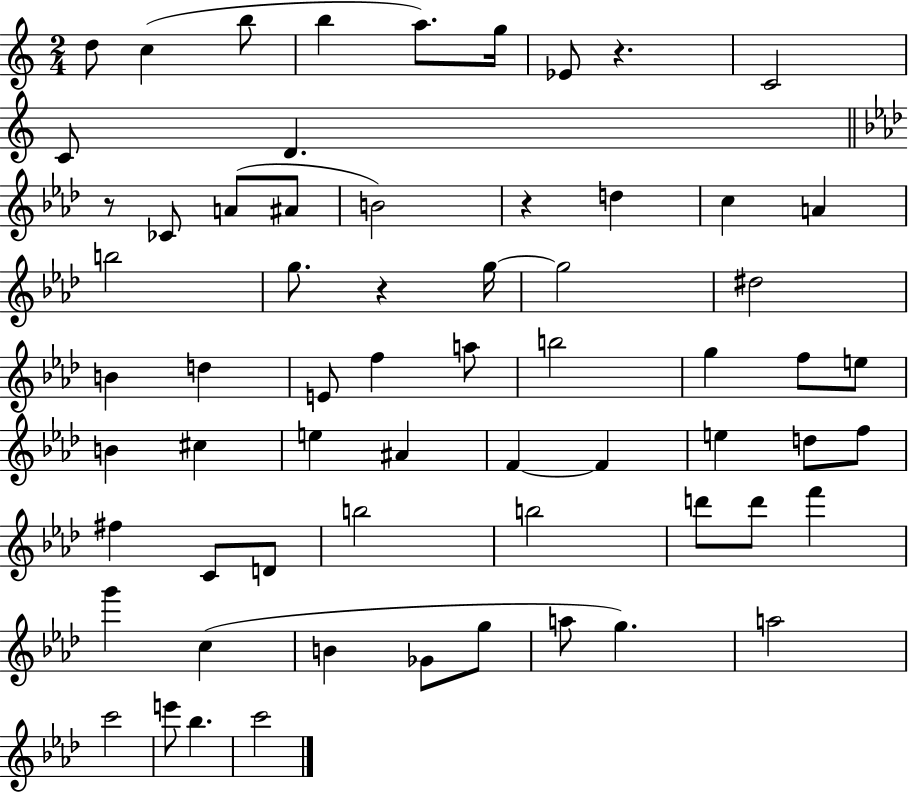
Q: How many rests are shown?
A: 4